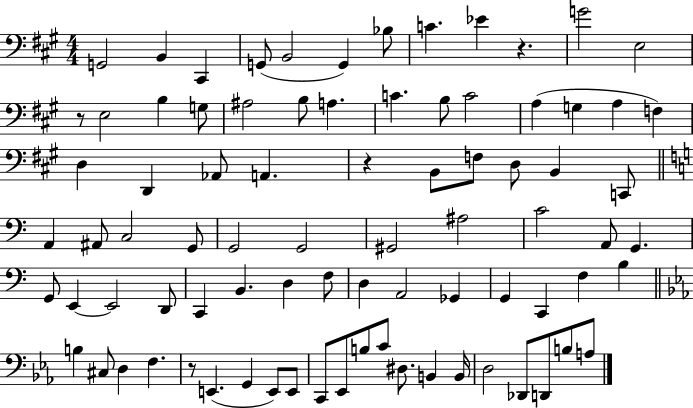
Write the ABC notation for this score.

X:1
T:
M:4/4
L:1/8
K:A clef=bass
=G,,4 B,,2 C,,2 | (=G,, B,,4 =G,,2) _B, | =C3 _E2 z3 | =G4 E,4 |
z E,4 B,2 =G, | ^A,4 B, =A,3 | =C3 B, =C4 | (A,2 =G,2 A,2 =F,2) |
D,2 D,,2 _A,, =A,,3 | z2 B,, =F, D, B,,2 =C,, ||
K:C clef=bass
A,,2 ^A,, C,4 G,, | G,,4 G,,4 | ^G,,4 ^A,4 | C4 A,, G,,3 |
G,, E,,2- E,,4 D,, | C,,2 B,,3 D,2 F, | D,2 A,,4 _G,,2 | G,,2 C,,2 F,2 B,2 ||
K:Eb clef=bass
=B,2 ^C, D,2 F,3 | z (=E,,3 G,,2 =E,,) =E,, | C,, E,, =B, C ^D,3/2 =B,,2 =B,,/2 | D,4 _D,, =D,, =B, =A, |]